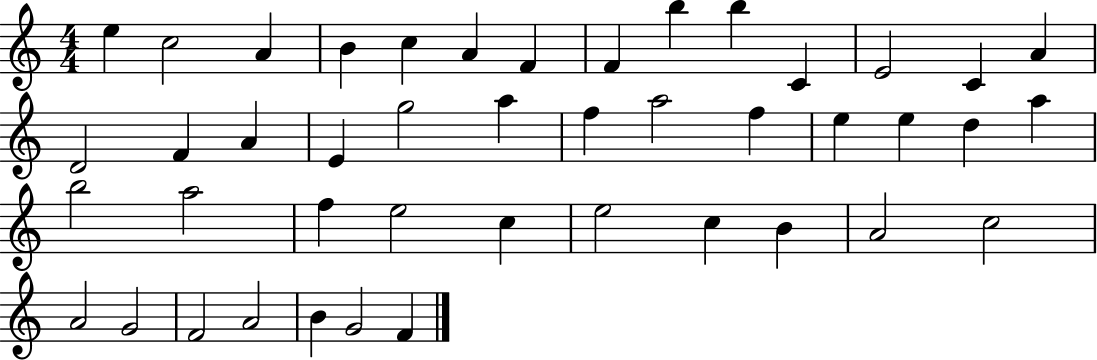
X:1
T:
M:4/4
L:1/8
K:C
e2 c4 A2 | B2 c2 A2 F2 | F2 b2 b2 C2 | E4 C2 A2 |
D4 F2 A2 | E2 g4 a2 | f2 a4 f2 | e2 e2 d2 a2 |
b4 a4 | f2 e4 c2 | e4 c2 B2 | A4 c4 |
A4 G4 | F4 A4 | B2 G4 F2 |]